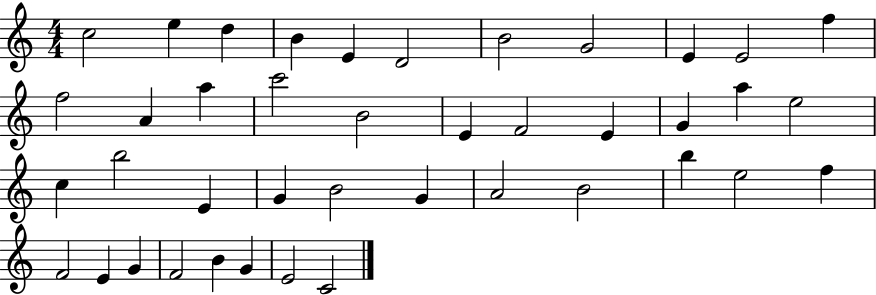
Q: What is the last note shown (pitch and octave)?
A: C4